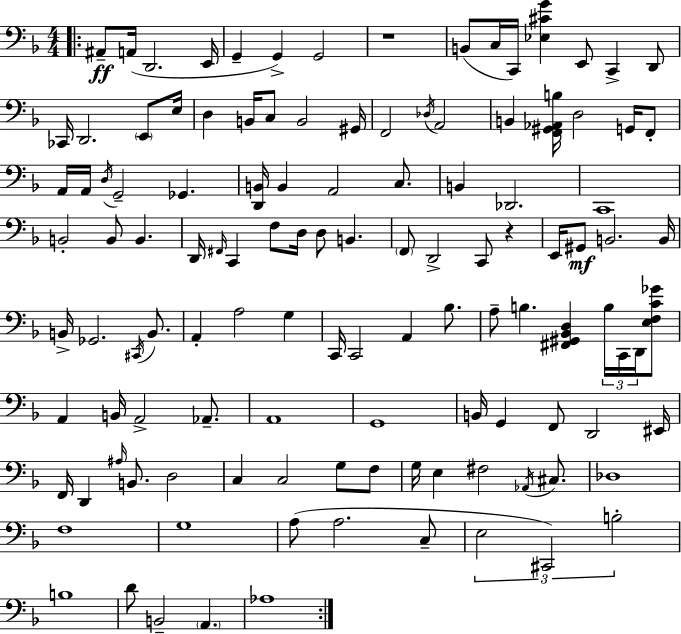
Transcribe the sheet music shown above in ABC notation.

X:1
T:
M:4/4
L:1/8
K:Dm clef=bass
|: !ff!!tenuto!^A,, (=A,,/2 D,,6 E,,/2 | !tenuto!G,,2 !accent!G,,2) G,,4 | z8 | (=B,, C,/2 C,,/2) [_E,^CG]2 =E,, !accent!=C,,2 D,, |
_C,,/2 D,,6 E,, E,/2 | D,2 =B,,/2 C, =B,,4 ^G,,/2 | F,,4 {/_D,/2} A,,4 | =B,,2 [F,,^G,,_A,,=B,]/2 D,4 =G,,/2 .F,, |
A,,/2 A,,/2 {/D,/2} !tenuto!G,,4 _G,,3 | [D,,=B,,]/2 =B,,2 A,,4 C,3/2 | =B,,2 _D,,6 | C,,8 |
.=B,,4 =B,, =B,,3 | D,,/2 {^F,,/2} C,,2 =F, D,/2 D, =B,,3 | F,, !accent!D,,4 C,, z2 | E,,/2 !mf!^G,, =B,,6 =B,,/2 |
!accent!=B,,/2 _G,,6 {/^C,,/2} =B,,3/2 | .A,,2 A,4 G,2 | C,,/2 C,,4 A,,2 B,3/2 | !tenuto!A, =B,3 [^F,,^G,,_B,,D,]2 (3=B,/2 C,,/2 D,,/2 [E,=F,C_G] |
A,,2 =B,,/2 !accent!A,,4 !tenuto!_A,,3/2 | A,,8 | G,,8 | =B,,/2 G,,2 F,, D,,4 ^E,,/2 |
F,,/2 D,,2 {^A,/2} =B,,3/2 D,4 | C,2 C,4 G, F, | G,/2 E,2 ^F,4 {/_A,,/2} ^C,3/2 | _D,8 |
F,8 | G,8 | (A, A,6 !tenuto!C, | (3E,4 ^C,,4) .=B,4 |
=B,8 | D !tenuto!=B,,4 A,,3 | _A,8 :|